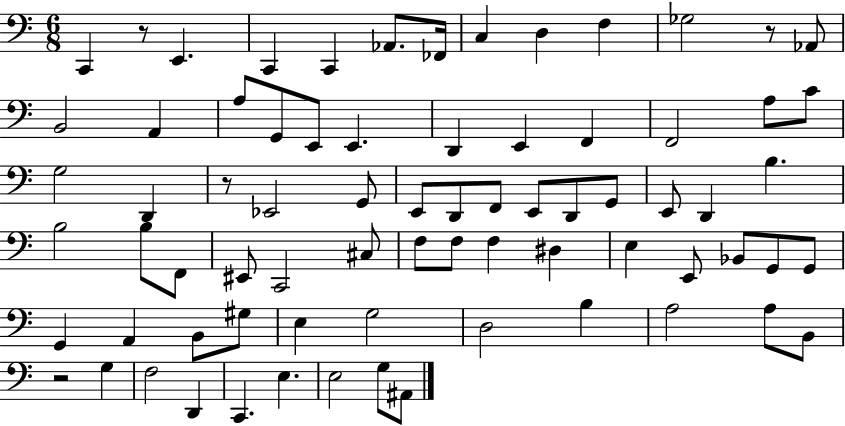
C2/q R/e E2/q. C2/q C2/q Ab2/e. Fb2/s C3/q D3/q F3/q Gb3/h R/e Ab2/e B2/h A2/q A3/e G2/e E2/e E2/q. D2/q E2/q F2/q F2/h A3/e C4/e G3/h D2/q R/e Eb2/h G2/e E2/e D2/e F2/e E2/e D2/e G2/e E2/e D2/q B3/q. B3/h B3/e F2/e E#2/e C2/h C#3/e F3/e F3/e F3/q D#3/q E3/q E2/e Bb2/e G2/e G2/e G2/q A2/q B2/e G#3/e E3/q G3/h D3/h B3/q A3/h A3/e B2/e R/h G3/q F3/h D2/q C2/q. E3/q. E3/h G3/e A#2/e